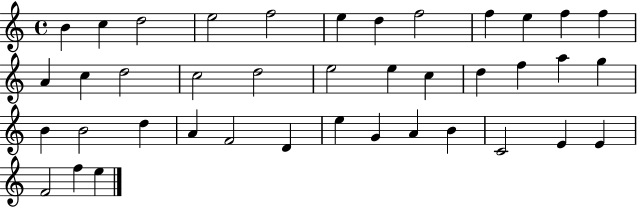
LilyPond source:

{
  \clef treble
  \time 4/4
  \defaultTimeSignature
  \key c \major
  b'4 c''4 d''2 | e''2 f''2 | e''4 d''4 f''2 | f''4 e''4 f''4 f''4 | \break a'4 c''4 d''2 | c''2 d''2 | e''2 e''4 c''4 | d''4 f''4 a''4 g''4 | \break b'4 b'2 d''4 | a'4 f'2 d'4 | e''4 g'4 a'4 b'4 | c'2 e'4 e'4 | \break f'2 f''4 e''4 | \bar "|."
}